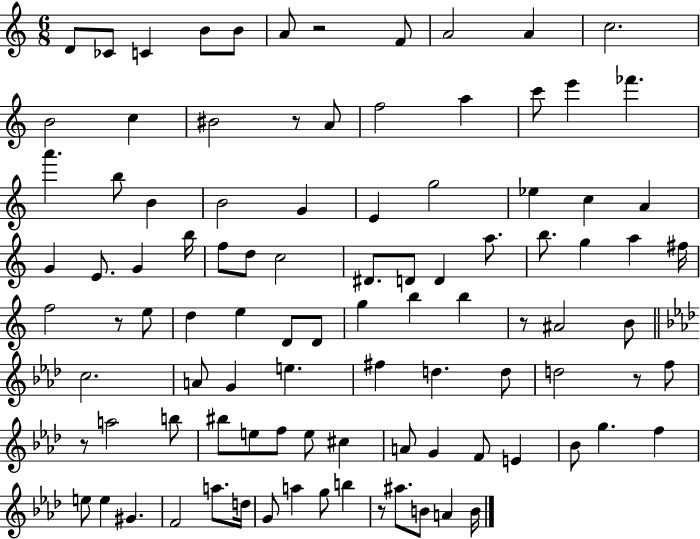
D4/e Cb4/e C4/q B4/e B4/e A4/e R/h F4/e A4/h A4/q C5/h. B4/h C5/q B#4/h R/e A4/e F5/h A5/q C6/e E6/q Fb6/q. A6/q. B5/e B4/q B4/h G4/q E4/q G5/h Eb5/q C5/q A4/q G4/q E4/e. G4/q B5/s F5/e D5/e C5/h D#4/e. D4/e D4/q A5/e. B5/e. G5/q A5/q F#5/s F5/h R/e E5/e D5/q E5/q D4/e D4/e G5/q B5/q B5/q R/e A#4/h B4/e C5/h. A4/e G4/q E5/q. F#5/q D5/q. D5/e D5/h R/e F5/e R/e A5/h B5/e B#5/e E5/e F5/e E5/e C#5/q A4/e G4/q F4/e E4/q Bb4/e G5/q. F5/q E5/e E5/q G#4/q. F4/h A5/e. D5/s G4/e A5/q G5/e B5/q R/e A#5/e. B4/e A4/q B4/s